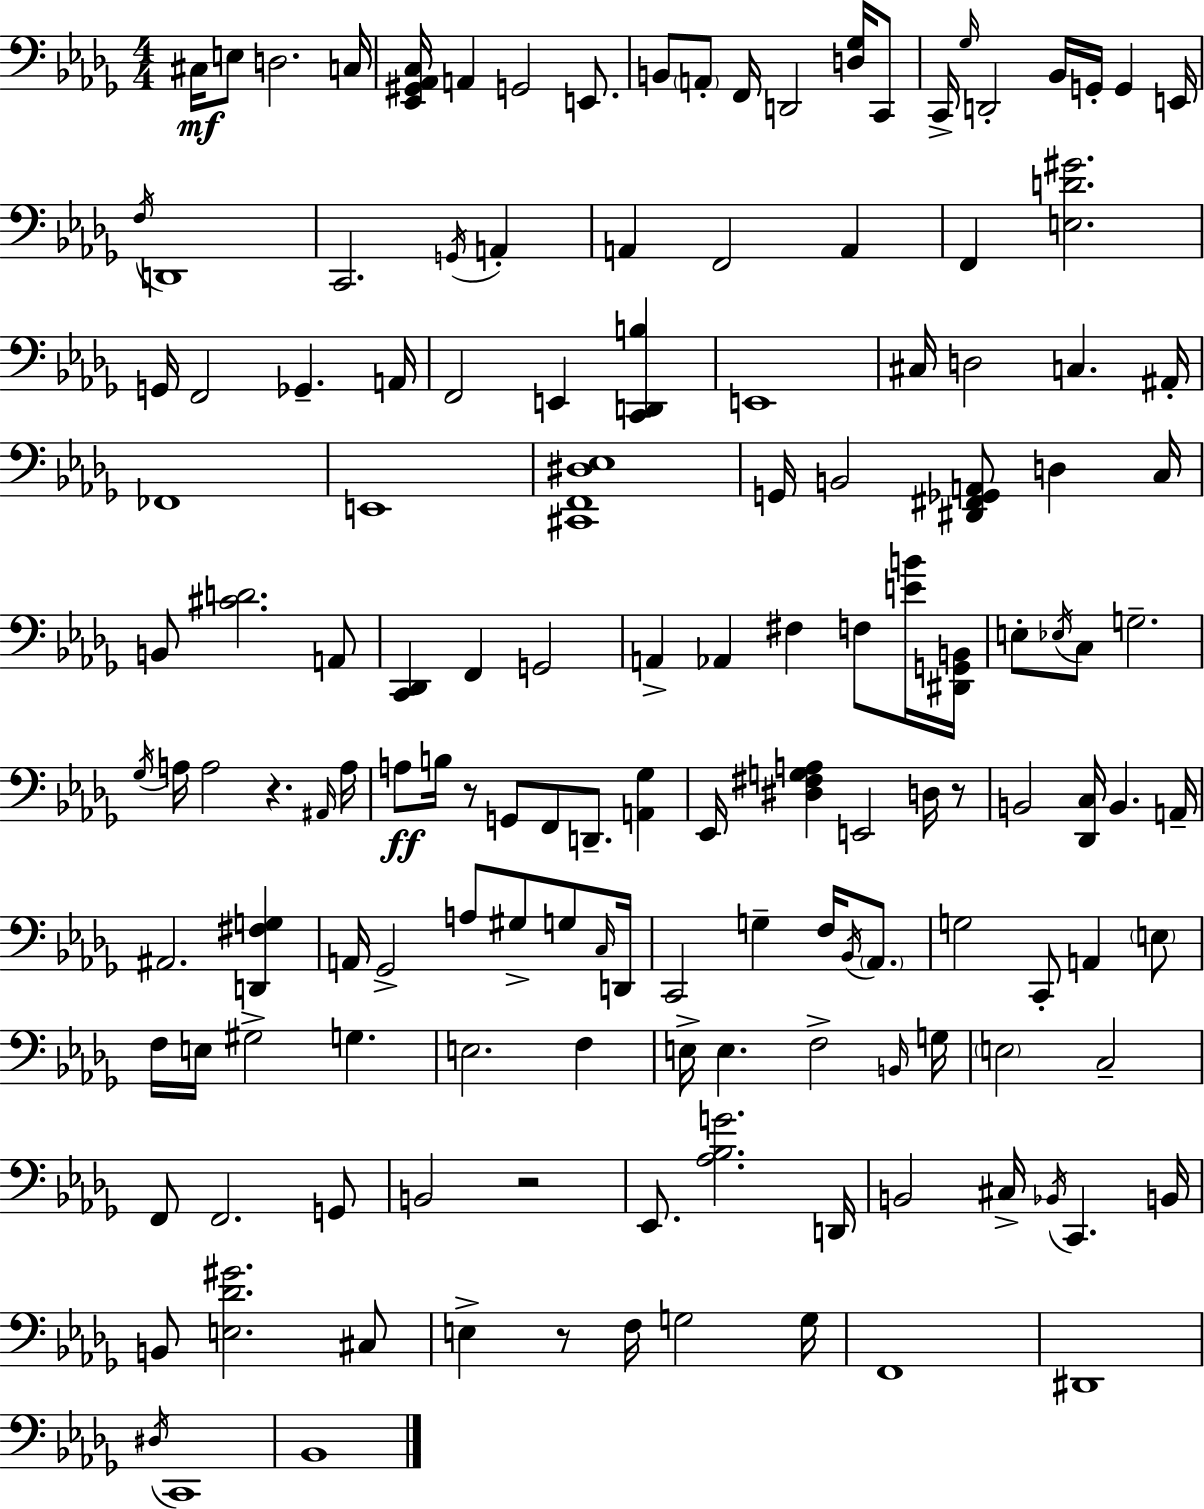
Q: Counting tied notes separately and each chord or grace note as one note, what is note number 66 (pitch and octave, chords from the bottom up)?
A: C3